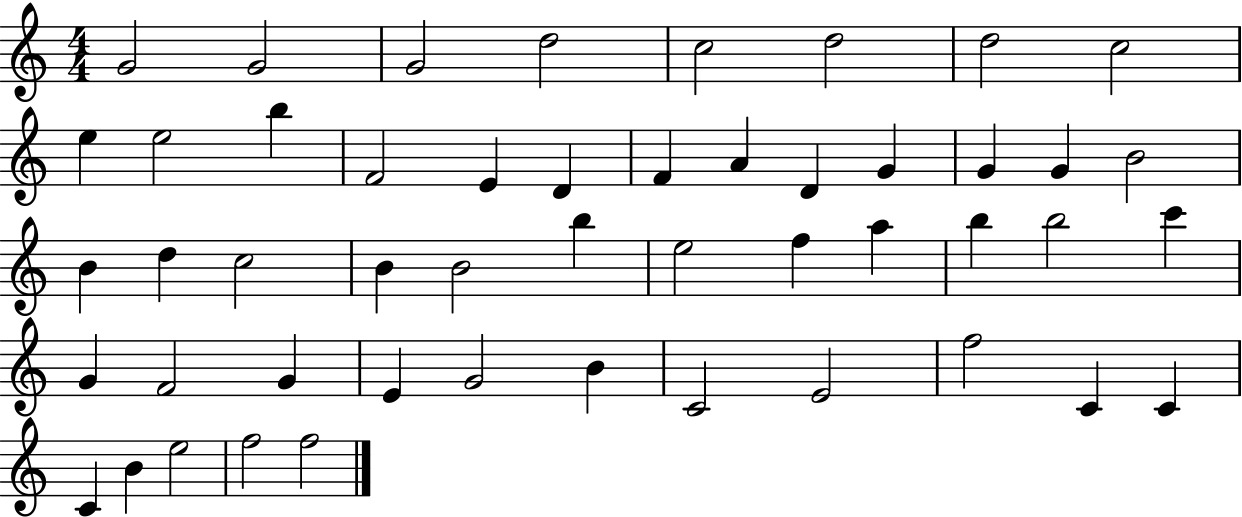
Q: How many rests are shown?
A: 0